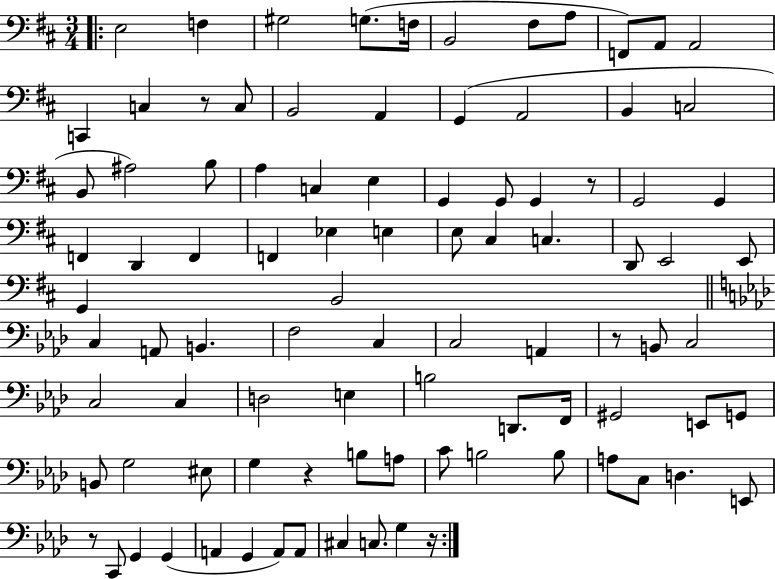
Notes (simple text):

E3/h F3/q G#3/h G3/e. F3/s B2/h F#3/e A3/e F2/e A2/e A2/h C2/q C3/q R/e C3/e B2/h A2/q G2/q A2/h B2/q C3/h B2/e A#3/h B3/e A3/q C3/q E3/q G2/q G2/e G2/q R/e G2/h G2/q F2/q D2/q F2/q F2/q Eb3/q E3/q E3/e C#3/q C3/q. D2/e E2/h E2/e G2/q B2/h C3/q A2/e B2/q. F3/h C3/q C3/h A2/q R/e B2/e C3/h C3/h C3/q D3/h E3/q B3/h D2/e. F2/s G#2/h E2/e G2/e B2/e G3/h E#3/e G3/q R/q B3/e A3/e C4/e B3/h B3/e A3/e C3/e D3/q. E2/e R/e C2/e G2/q G2/q A2/q G2/q A2/e A2/e C#3/q C3/e. G3/q R/s